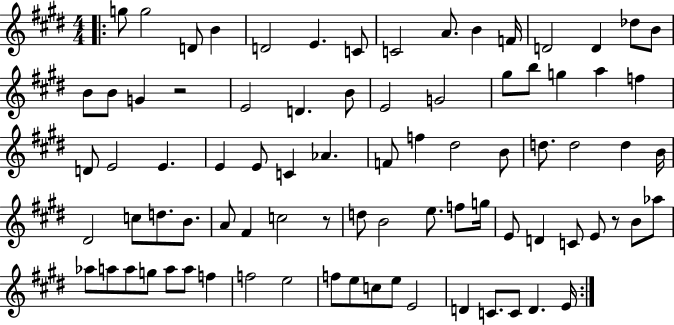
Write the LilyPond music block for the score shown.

{
  \clef treble
  \numericTimeSignature
  \time 4/4
  \key e \major
  \repeat volta 2 { \bar ".|:" g''8 g''2 d'8 b'4 | d'2 e'4. c'8 | c'2 a'8. b'4 f'16 | d'2 d'4 des''8 b'8 | \break b'8 b'8 g'4 r2 | e'2 d'4. b'8 | e'2 g'2 | gis''8 b''8 g''4 a''4 f''4 | \break d'8 e'2 e'4. | e'4 e'8 c'4 aes'4. | f'8 f''4 dis''2 b'8 | d''8. d''2 d''4 b'16 | \break dis'2 c''8 d''8. b'8. | a'8 fis'4 c''2 r8 | d''8 b'2 e''8. f''8 g''16 | e'8 d'4 c'8 e'8 r8 b'8 aes''8 | \break aes''8 a''8 a''8 g''8 a''8 a''8 f''4 | f''2 e''2 | f''8 e''8 c''8 e''8 e'2 | d'4 c'8. c'8 d'4. e'16 | \break }
}